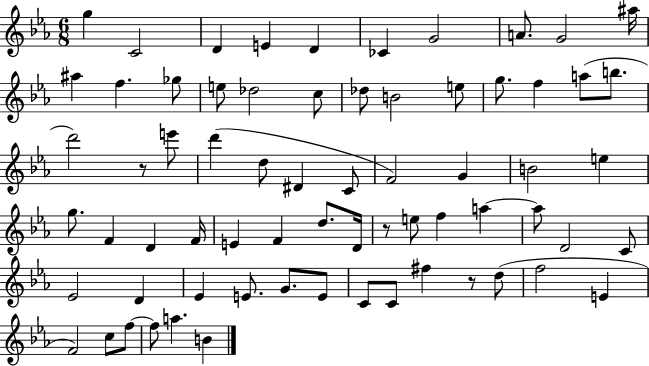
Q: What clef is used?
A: treble